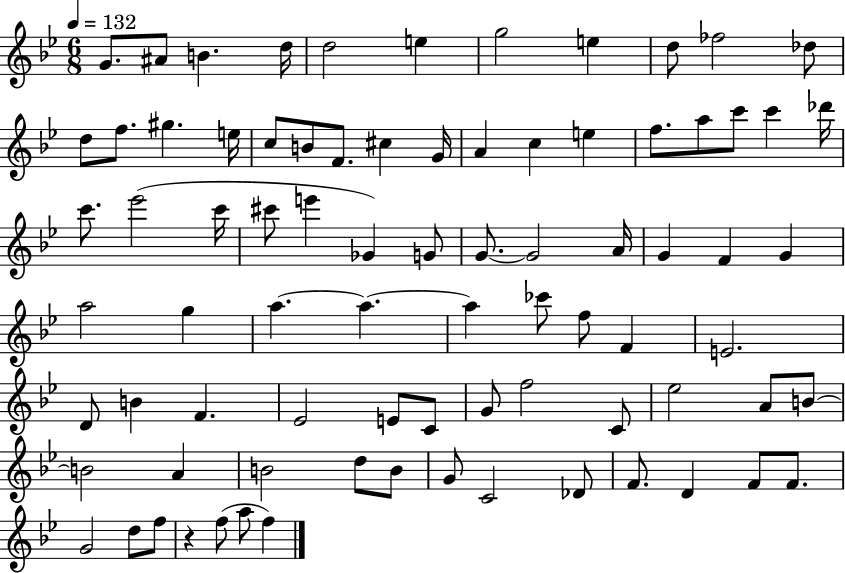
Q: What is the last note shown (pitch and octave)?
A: F5